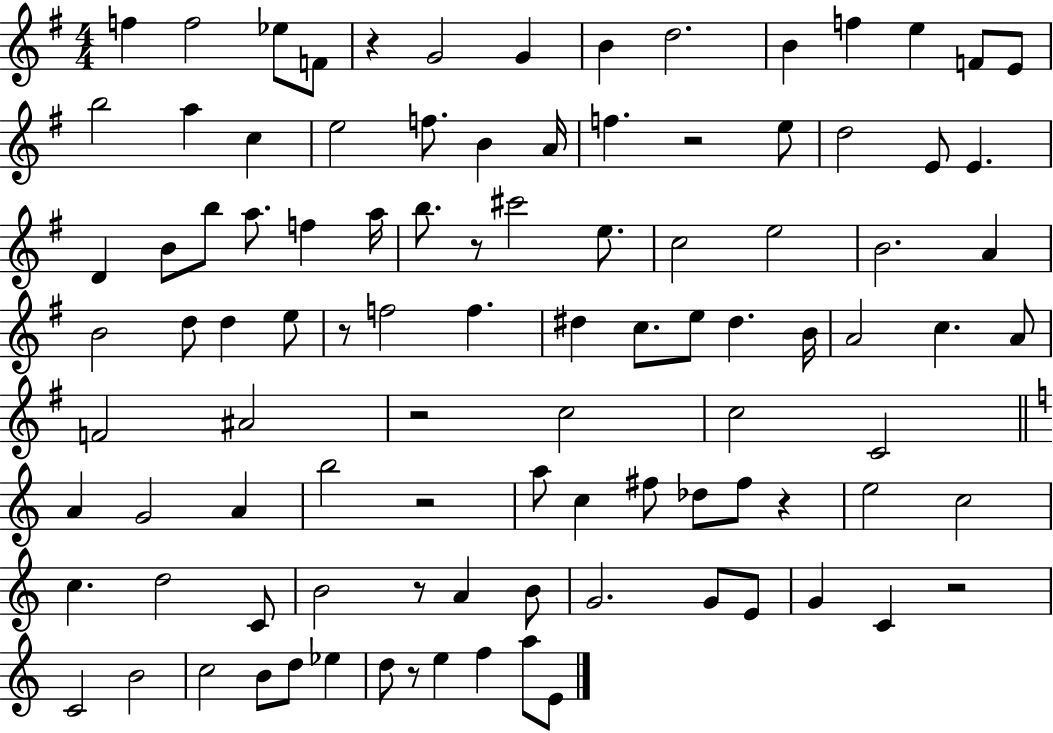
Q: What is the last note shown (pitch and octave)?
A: E4